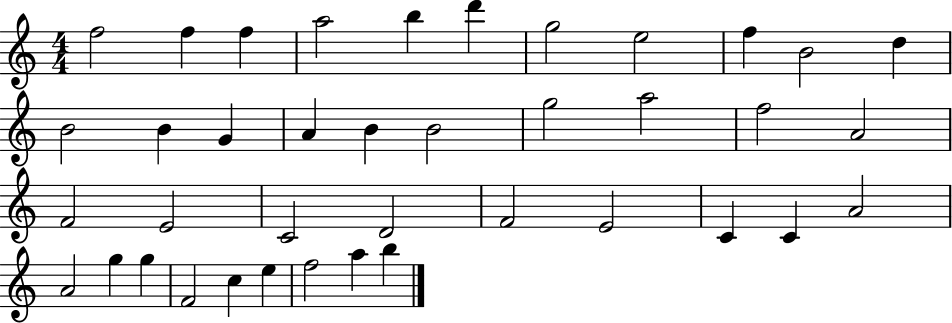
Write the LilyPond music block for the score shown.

{
  \clef treble
  \numericTimeSignature
  \time 4/4
  \key c \major
  f''2 f''4 f''4 | a''2 b''4 d'''4 | g''2 e''2 | f''4 b'2 d''4 | \break b'2 b'4 g'4 | a'4 b'4 b'2 | g''2 a''2 | f''2 a'2 | \break f'2 e'2 | c'2 d'2 | f'2 e'2 | c'4 c'4 a'2 | \break a'2 g''4 g''4 | f'2 c''4 e''4 | f''2 a''4 b''4 | \bar "|."
}